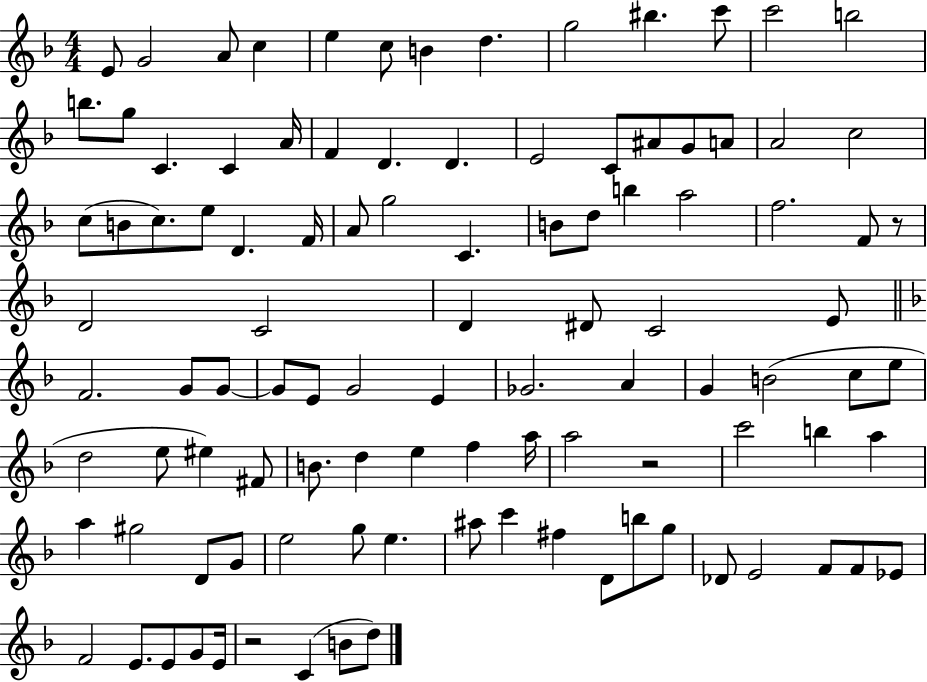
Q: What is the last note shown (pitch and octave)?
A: D5